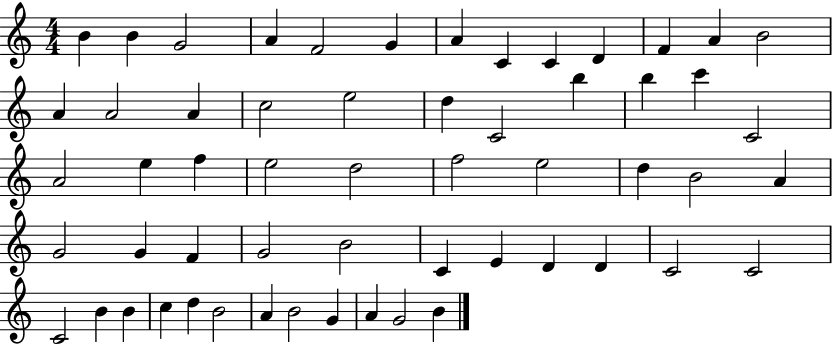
{
  \clef treble
  \numericTimeSignature
  \time 4/4
  \key c \major
  b'4 b'4 g'2 | a'4 f'2 g'4 | a'4 c'4 c'4 d'4 | f'4 a'4 b'2 | \break a'4 a'2 a'4 | c''2 e''2 | d''4 c'2 b''4 | b''4 c'''4 c'2 | \break a'2 e''4 f''4 | e''2 d''2 | f''2 e''2 | d''4 b'2 a'4 | \break g'2 g'4 f'4 | g'2 b'2 | c'4 e'4 d'4 d'4 | c'2 c'2 | \break c'2 b'4 b'4 | c''4 d''4 b'2 | a'4 b'2 g'4 | a'4 g'2 b'4 | \break \bar "|."
}